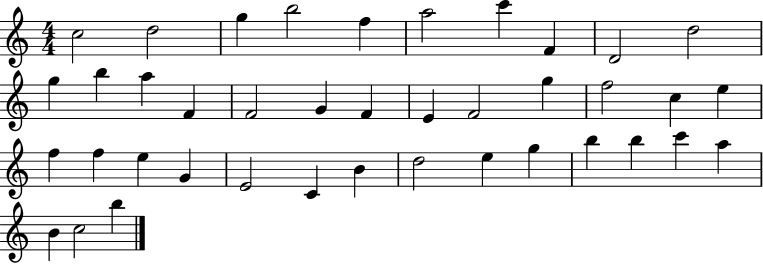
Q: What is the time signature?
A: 4/4